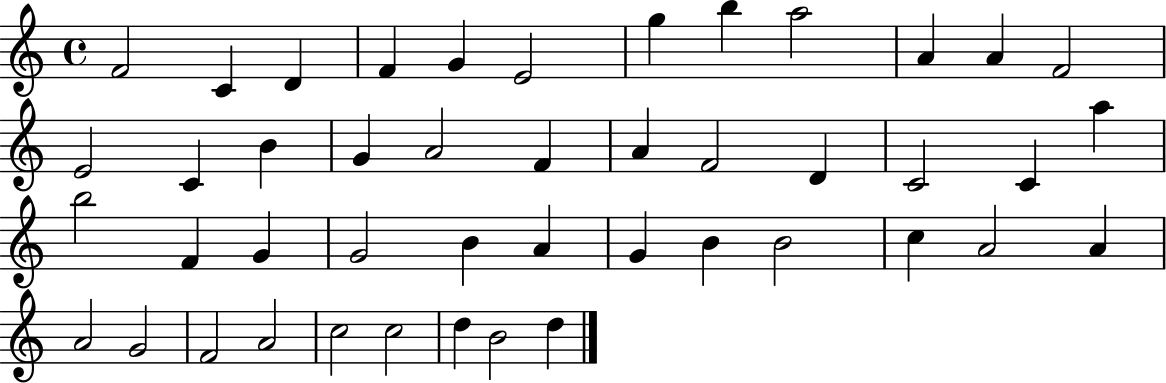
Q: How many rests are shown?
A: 0